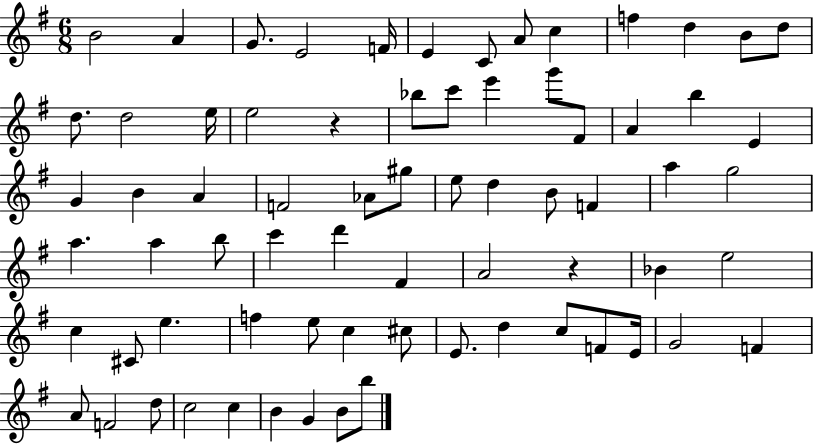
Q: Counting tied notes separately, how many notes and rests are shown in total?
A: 71